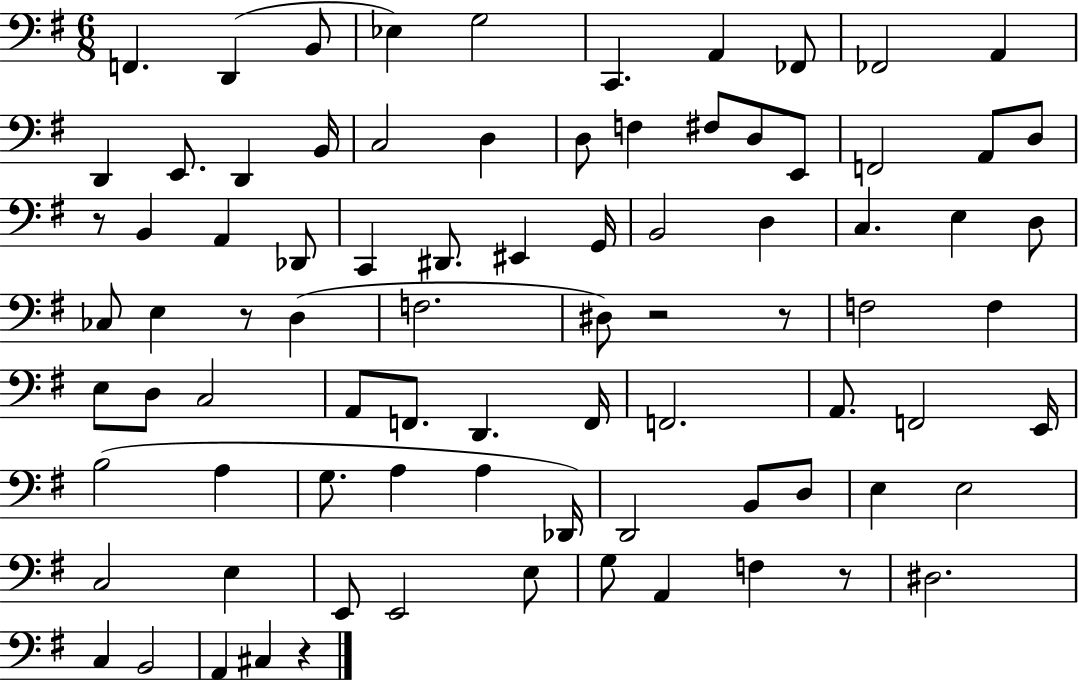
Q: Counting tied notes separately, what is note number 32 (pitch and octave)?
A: B2